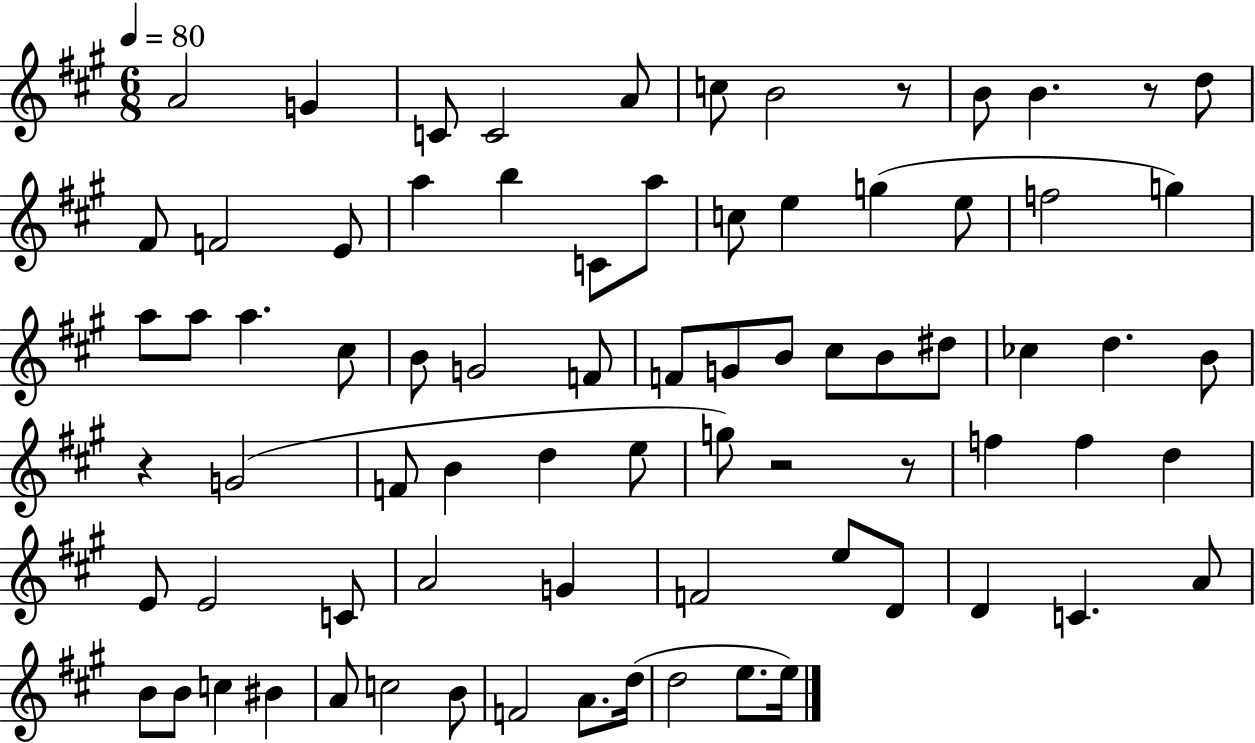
X:1
T:
M:6/8
L:1/8
Q:1/4=80
K:A
A4 =G2 | =C =C4 A | =c B4 z | B B3 z d |
F =F4 E | a2 b2 =C a | =c e2 (=g2 e | =f4 =g2) |
a a a3 c | B =G4 =F | =F =G B c B ^d | _c2 d3 B |
z2 (=G4 | =F B2 d2 e | =g) z4 z | =f2 =f2 d2 |
E E4 =C | A4 =G2 | =F4 e D | D2 =C3 A |
B B =c2 ^B2 | A =c4 B | =F4 A3/2 (d/2 | d4 e3/2 e/2) |]